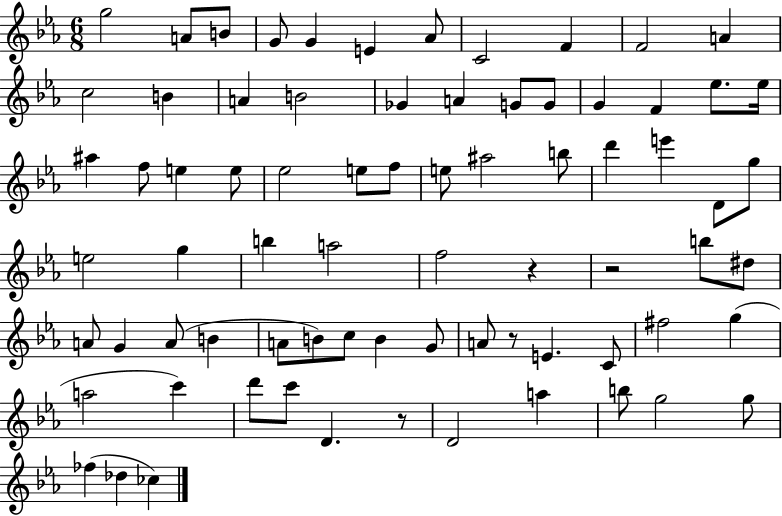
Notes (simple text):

G5/h A4/e B4/e G4/e G4/q E4/q Ab4/e C4/h F4/q F4/h A4/q C5/h B4/q A4/q B4/h Gb4/q A4/q G4/e G4/e G4/q F4/q Eb5/e. Eb5/s A#5/q F5/e E5/q E5/e Eb5/h E5/e F5/e E5/e A#5/h B5/e D6/q E6/q D4/e G5/e E5/h G5/q B5/q A5/h F5/h R/q R/h B5/e D#5/e A4/e G4/q A4/e B4/q A4/e B4/e C5/e B4/q G4/e A4/e R/e E4/q. C4/e F#5/h G5/q A5/h C6/q D6/e C6/e D4/q. R/e D4/h A5/q B5/e G5/h G5/e Fb5/q Db5/q Cb5/q